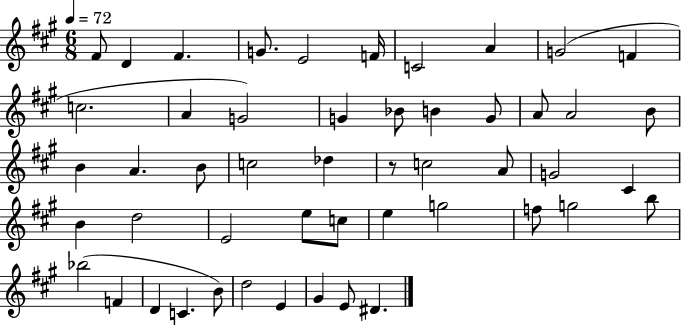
{
  \clef treble
  \numericTimeSignature
  \time 6/8
  \key a \major
  \tempo 4 = 72
  fis'8 d'4 fis'4. | g'8. e'2 f'16 | c'2 a'4 | g'2( f'4 | \break c''2. | a'4 g'2) | g'4 bes'8 b'4 g'8 | a'8 a'2 b'8 | \break b'4 a'4. b'8 | c''2 des''4 | r8 c''2 a'8 | g'2 cis'4 | \break b'4 d''2 | e'2 e''8 c''8 | e''4 g''2 | f''8 g''2 b''8 | \break bes''2( f'4 | d'4 c'4. b'8) | d''2 e'4 | gis'4 e'8 dis'4. | \break \bar "|."
}